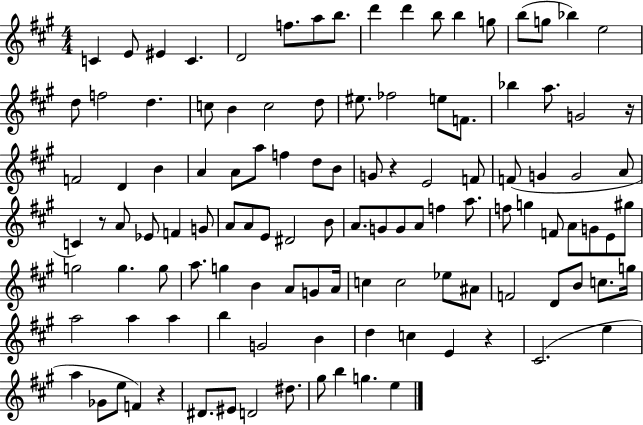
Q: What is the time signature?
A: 4/4